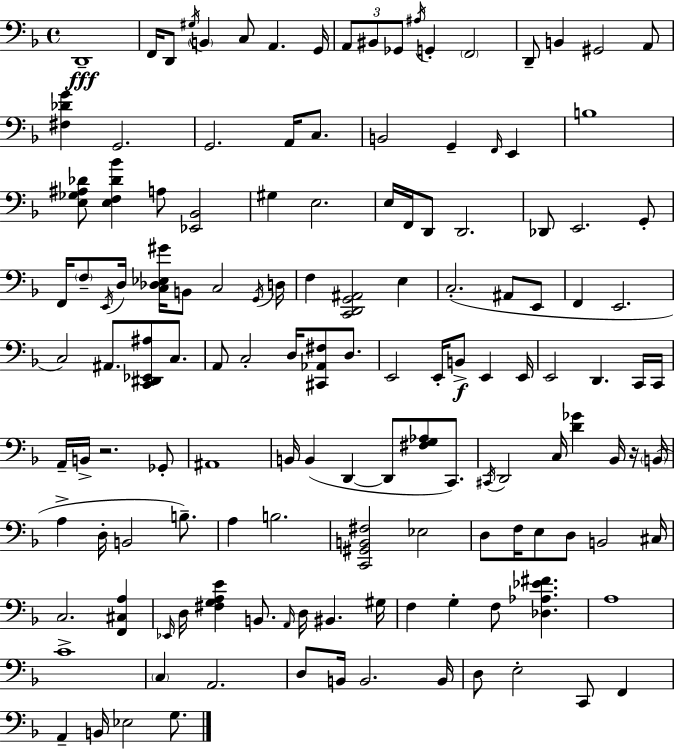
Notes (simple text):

D2/w F2/s D2/e {G#3/s} B2/q C3/e A2/q. G2/s 3(A2/e B#2/e Gb2/e) {A#3/s} G2/q F2/h D2/e B2/q G#2/h A2/e [F#3,Db4,G4]/q G2/h. G2/h. A2/s C3/e. B2/h G2/q {F2/s} E2/q B3/w [E3,Gb3,A#3,Db4]/e [E3,F3,Db4,Bb4]/q A3/e [Eb2,Bb2]/h G#3/q E3/h. E3/s F2/s D2/e D2/h. Db2/e E2/h. G2/e F2/s F3/e {E2/s} D3/s [C3,Db3,Eb3,G#4]/s B2/e C3/h {G2/s} D3/s F3/q [C2,D2,G2,A#2]/h E3/q C3/h. A#2/e E2/e F2/q E2/h. C3/h A#2/e. [C2,D#2,Eb2,A#3]/e C3/e. A2/e C3/h D3/s [C#2,Ab2,F#3]/e D3/e. E2/h E2/s B2/e E2/q E2/s E2/h D2/q. C2/s C2/s A2/s B2/s R/h. Gb2/e A#2/w B2/s B2/q D2/q D2/e [F#3,G3,Ab3]/e C2/e. {C#2/s} D2/h C3/s [D4,Gb4]/q Bb2/s R/s B2/s A3/q D3/s B2/h B3/e. A3/q B3/h. [C2,G#2,B2,F#3]/h Eb3/h D3/e F3/s E3/e D3/e B2/h C#3/s C3/h. [F2,C#3,A3]/q {Eb2/s} D3/s [F#3,G3,A3,E4]/q B2/e. {A2/s} D3/s B#2/q. G#3/s F3/q G3/q F3/e [Db3,Ab3,Eb4,F#4]/q. A3/w C4/w C3/q A2/h. D3/e B2/s B2/h. B2/s D3/e E3/h C2/e F2/q A2/q B2/s Eb3/h G3/e.